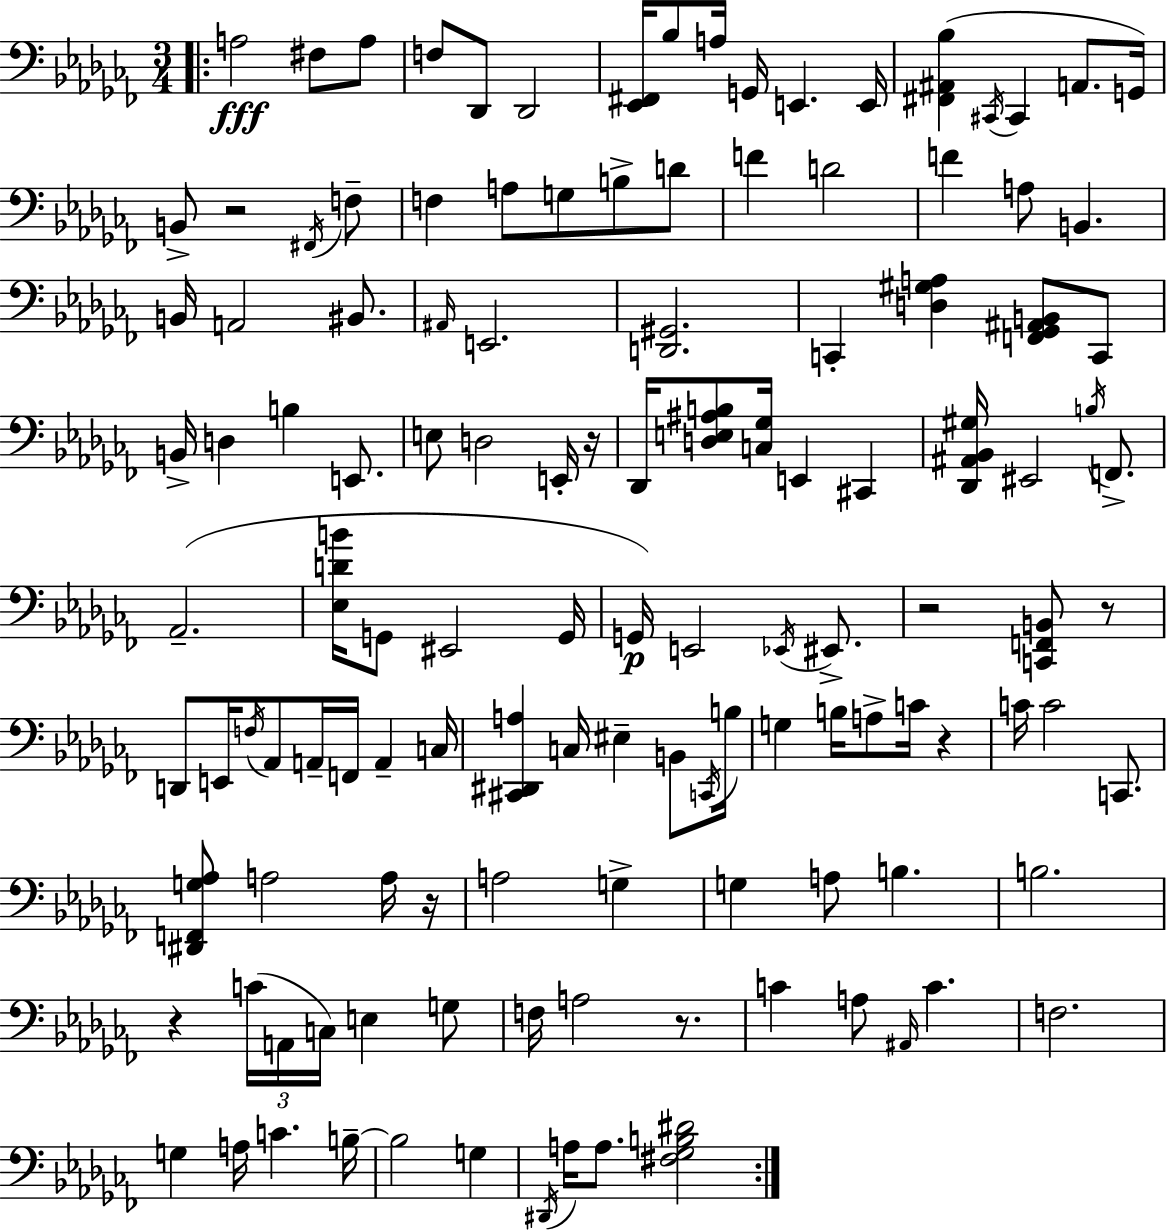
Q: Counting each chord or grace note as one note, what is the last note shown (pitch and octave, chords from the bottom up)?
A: [F#3,Gb3,B3,D#4]